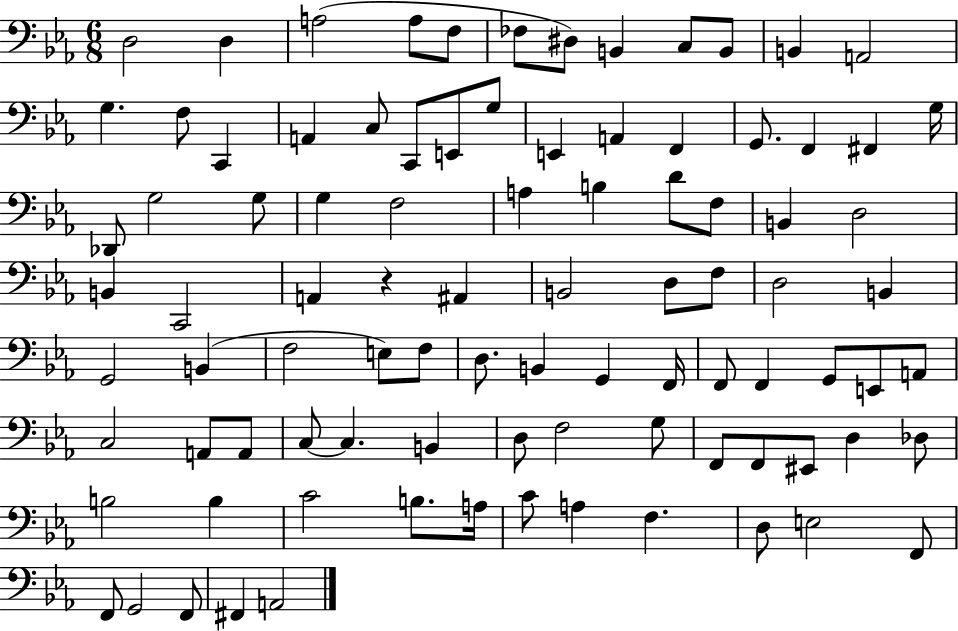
{
  \clef bass
  \numericTimeSignature
  \time 6/8
  \key ees \major
  d2 d4 | a2( a8 f8 | fes8 dis8) b,4 c8 b,8 | b,4 a,2 | \break g4. f8 c,4 | a,4 c8 c,8 e,8 g8 | e,4 a,4 f,4 | g,8. f,4 fis,4 g16 | \break des,8 g2 g8 | g4 f2 | a4 b4 d'8 f8 | b,4 d2 | \break b,4 c,2 | a,4 r4 ais,4 | b,2 d8 f8 | d2 b,4 | \break g,2 b,4( | f2 e8) f8 | d8. b,4 g,4 f,16 | f,8 f,4 g,8 e,8 a,8 | \break c2 a,8 a,8 | c8~ c4. b,4 | d8 f2 g8 | f,8 f,8 eis,8 d4 des8 | \break b2 b4 | c'2 b8. a16 | c'8 a4 f4. | d8 e2 f,8 | \break f,8 g,2 f,8 | fis,4 a,2 | \bar "|."
}